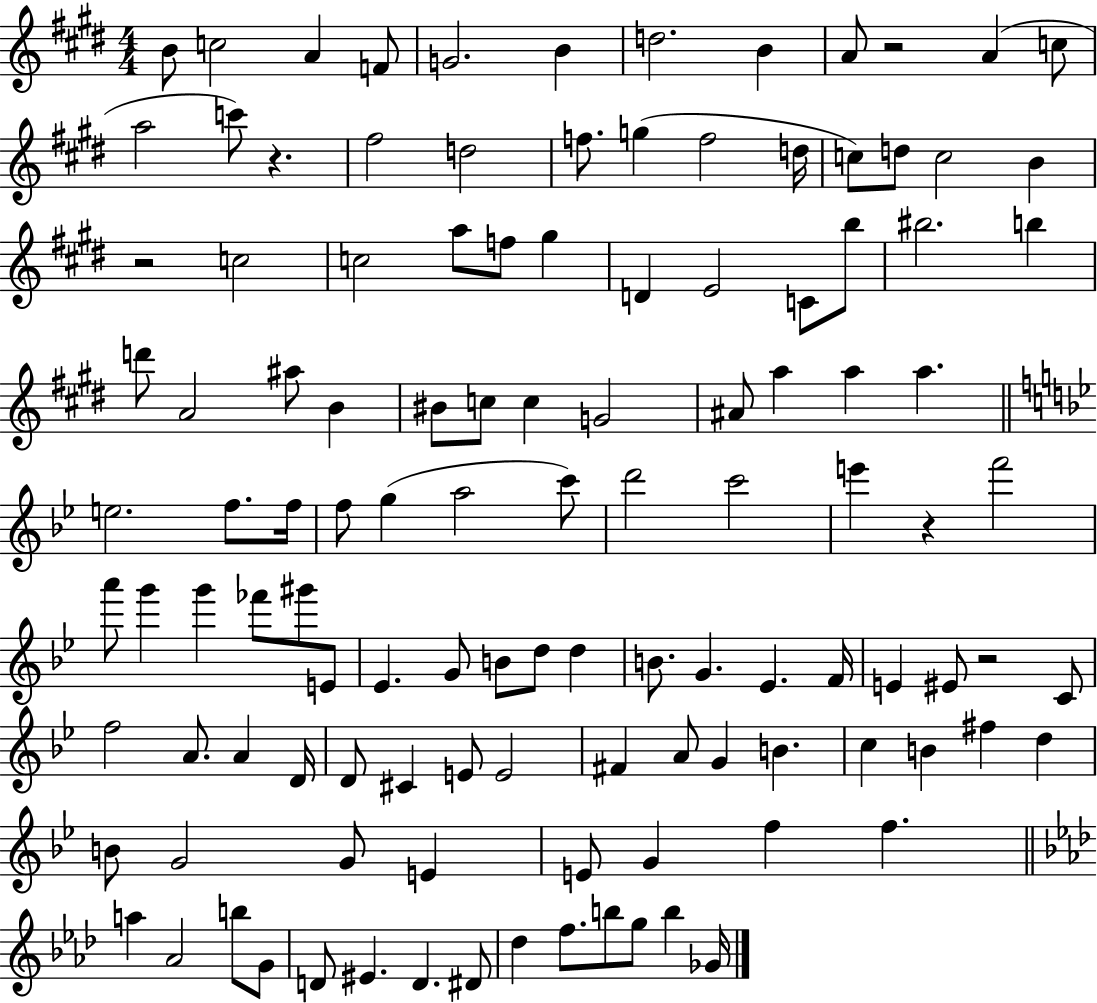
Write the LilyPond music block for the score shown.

{
  \clef treble
  \numericTimeSignature
  \time 4/4
  \key e \major
  b'8 c''2 a'4 f'8 | g'2. b'4 | d''2. b'4 | a'8 r2 a'4( c''8 | \break a''2 c'''8) r4. | fis''2 d''2 | f''8. g''4( f''2 d''16 | c''8) d''8 c''2 b'4 | \break r2 c''2 | c''2 a''8 f''8 gis''4 | d'4 e'2 c'8 b''8 | bis''2. b''4 | \break d'''8 a'2 ais''8 b'4 | bis'8 c''8 c''4 g'2 | ais'8 a''4 a''4 a''4. | \bar "||" \break \key bes \major e''2. f''8. f''16 | f''8 g''4( a''2 c'''8) | d'''2 c'''2 | e'''4 r4 f'''2 | \break a'''8 g'''4 g'''4 fes'''8 gis'''8 e'8 | ees'4. g'8 b'8 d''8 d''4 | b'8. g'4. ees'4. f'16 | e'4 eis'8 r2 c'8 | \break f''2 a'8. a'4 d'16 | d'8 cis'4 e'8 e'2 | fis'4 a'8 g'4 b'4. | c''4 b'4 fis''4 d''4 | \break b'8 g'2 g'8 e'4 | e'8 g'4 f''4 f''4. | \bar "||" \break \key aes \major a''4 aes'2 b''8 g'8 | d'8 eis'4. d'4. dis'8 | des''4 f''8. b''8 g''8 b''4 ges'16 | \bar "|."
}